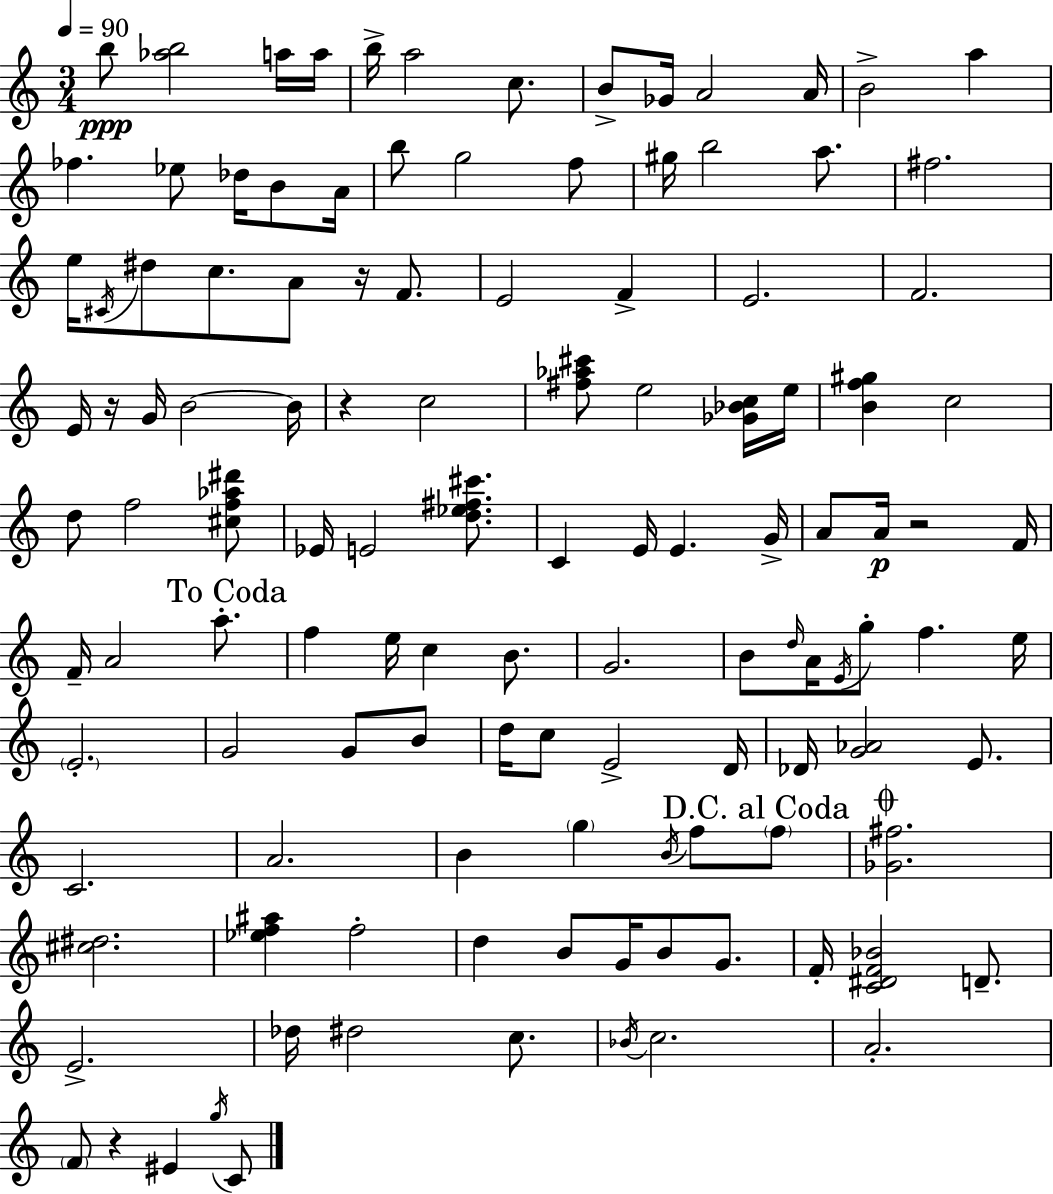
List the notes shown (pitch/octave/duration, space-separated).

B5/e [Ab5,B5]/h A5/s A5/s B5/s A5/h C5/e. B4/e Gb4/s A4/h A4/s B4/h A5/q Fb5/q. Eb5/e Db5/s B4/e A4/s B5/e G5/h F5/e G#5/s B5/h A5/e. F#5/h. E5/s {C#4/s} D#5/e C5/e. A4/e R/s F4/e. E4/h F4/q E4/h. F4/h. E4/s R/s G4/s B4/h B4/s R/q C5/h [F#5,Ab5,C#6]/e E5/h [Gb4,Bb4,C5]/s E5/s [B4,F5,G#5]/q C5/h D5/e F5/h [C#5,F5,Ab5,D#6]/e Eb4/s E4/h [D5,Eb5,F#5,C#6]/e. C4/q E4/s E4/q. G4/s A4/e A4/s R/h F4/s F4/s A4/h A5/e. F5/q E5/s C5/q B4/e. G4/h. B4/e {D5/s} A4/s {E4/s} G5/e F5/q. E5/s E4/h. G4/h G4/e B4/e D5/s C5/e E4/h D4/s Db4/s [G4,Ab4]/h E4/e. C4/h. A4/h. B4/q G5/q {B4/s} F5/e F5/e [Gb4,F#5]/h. [C#5,D#5]/h. [Eb5,F5,A#5]/q F5/h D5/q B4/e G4/s B4/e G4/e. F4/s [C4,D#4,F4,Bb4]/h D4/e. E4/h. Db5/s D#5/h C5/e. {Bb4/s} C5/h. A4/h. F4/e R/q E#4/q {G5/s} C4/e